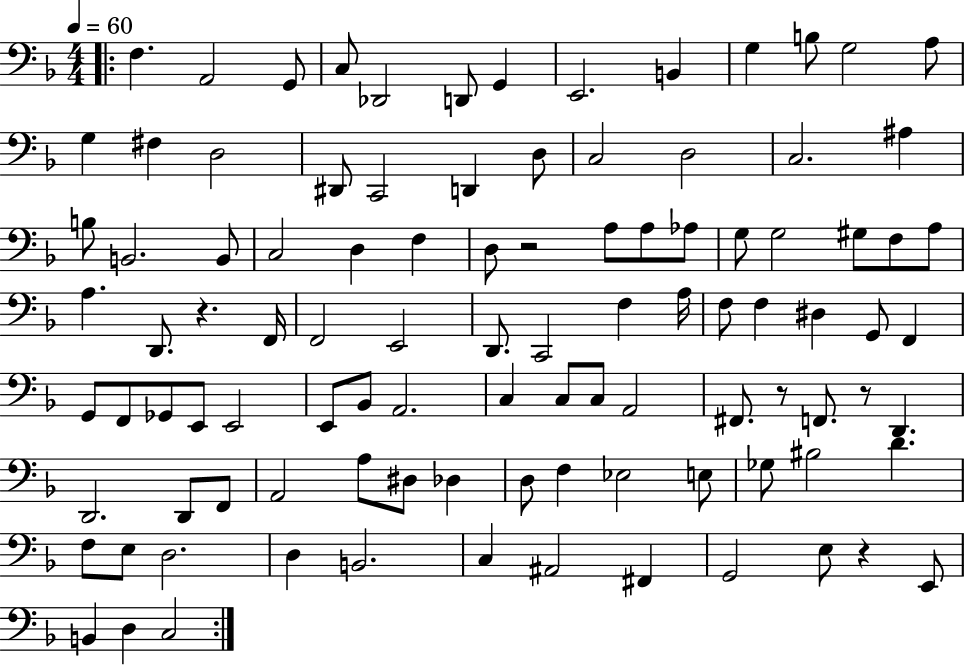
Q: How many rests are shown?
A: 5